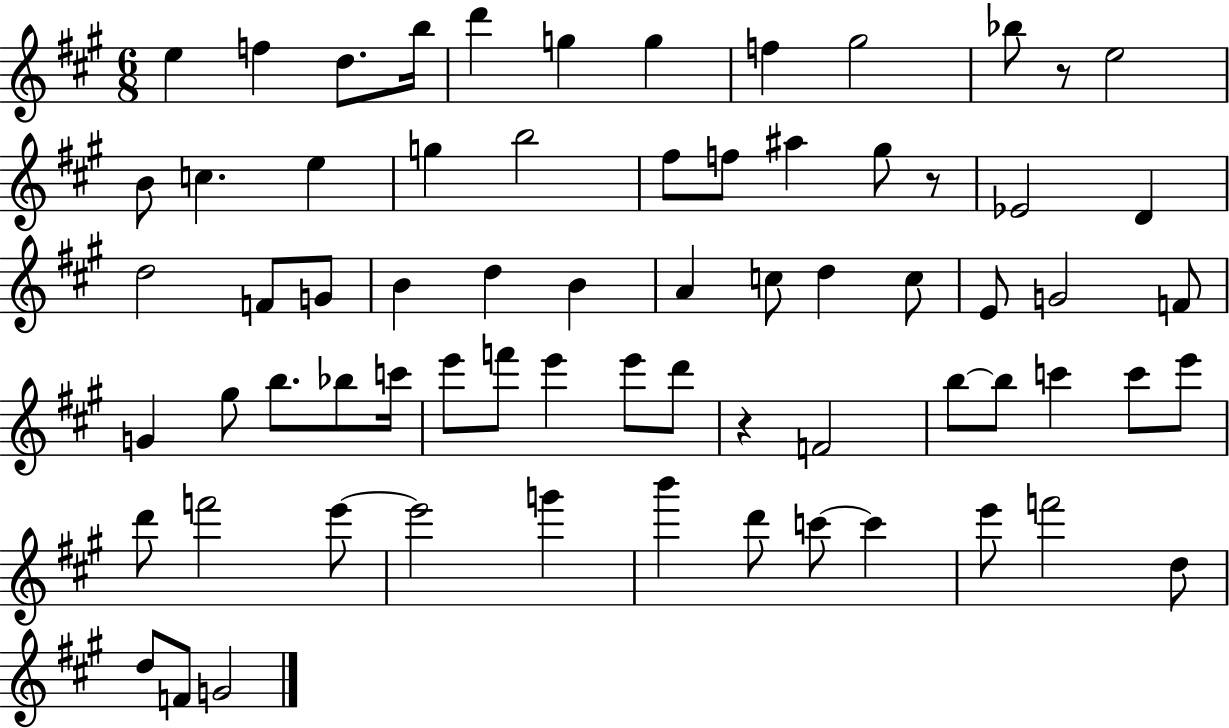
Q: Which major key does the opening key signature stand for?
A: A major